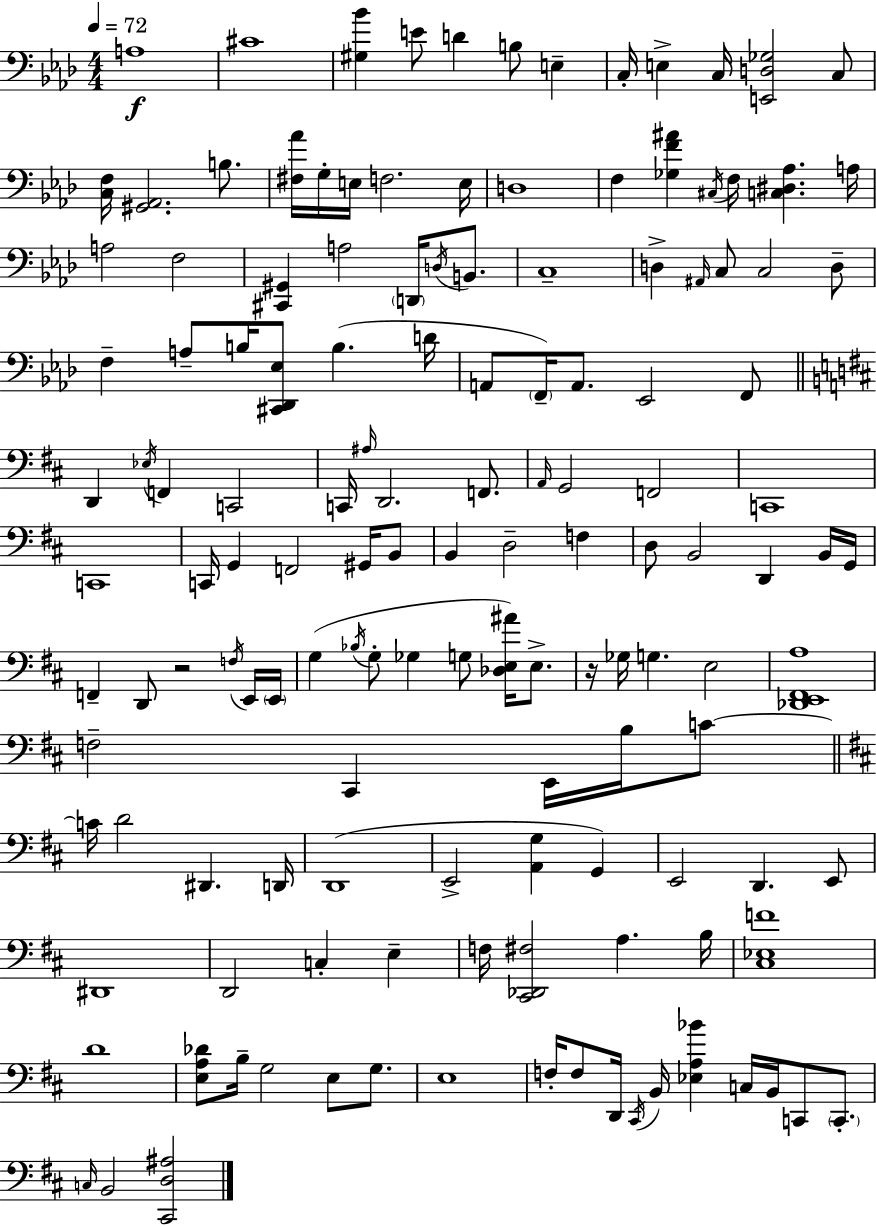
X:1
T:
M:4/4
L:1/8
Q:1/4=72
K:Fm clef=bass
!f!=A,8 | ^C8 | [^G,B]2 =E =D2 =B, !tenuto!=E,2 | .C,/2 !accent!=E,2 C,/2 [=E,,=D,_G,]4 C, |
[C,F,]/2 [^G,,A,,]6 =B,3/2 | [^F,A]/2 .G,/2 =E,/2 =F,6 =E,/2 | =D,8 | F,2 [_G,F^A]2 {/^C,/2} F,/2 [=C,^D,_A,]3 =A,/2 |
=A,4 F,4 | [^C,,^G,,]2 =A,4 =D,,/2 {/=D,/2} =B,,3/2 | !tenuto!C,8 | !accent!=D,2 {^A,,/2} C, C,4 !tenuto!=D, |
!tenuto!F,2 !tenuto!=A, =B,/2 [^C,,D,,E,] (=B,3 =D/2 | =A,, !tenuto!F,,/2) =A,,3/2 E,,4 F,, ||
K:D clef=bass
D,,2 {/_E,/2} =F,,2 =C,,4 | =C,,/2 {^A,/2} D,,6 =F,,3/2 | {A,,/2} G,,4 =F,,4 | =C,,8 |
=C,,8 | =C,,/2 G,,2 =F,,4 ^G,,/2 B,, | B,,2 !tenuto!D,4 =F,2 | D, B,,4 D,,2 B,,/2 G,,/2 |
!tenuto!=F,,2 D,, z4 {/=F,/2} E,,/2 E,,/2 | (G,2 {/_B,/2} .G, _G,2 =G, [_D,E,^A]/2) !accent!E,3/2 | z/2 _G,/2 =G,3 E,4 | [_D,,E,,F,,A,]8 |
!tenuto!=F,4 C,,2 E,,/2 B,/2 =C- ||
K:Bm clef=bass
=C/2 D4 ^D,,3 =D,,/2 | (D,,8 | !accent!E,,4 [A,,G,]2 G,,2) | E,,4 D,,3 E,, |
^D,,8 | D,,4 .=C,2 !tenuto!E,2 | =F,/2 [C,,_D,,^F,]4 A,3 B,/2 | [C,_E,=F]8 |
D8 | [E,A,_D] !tenuto!B,/2 G,4 E, G,3/2 | E,8 | .=F,/2 =F, D,,/2 {/C,,/2} B,,/2 [_E,A,_B]2 =C,/2 =B,,/2 =C,, .=C,,3/2 |
{=C,/2} B,,4 [^C,,D,^A,]4 |]